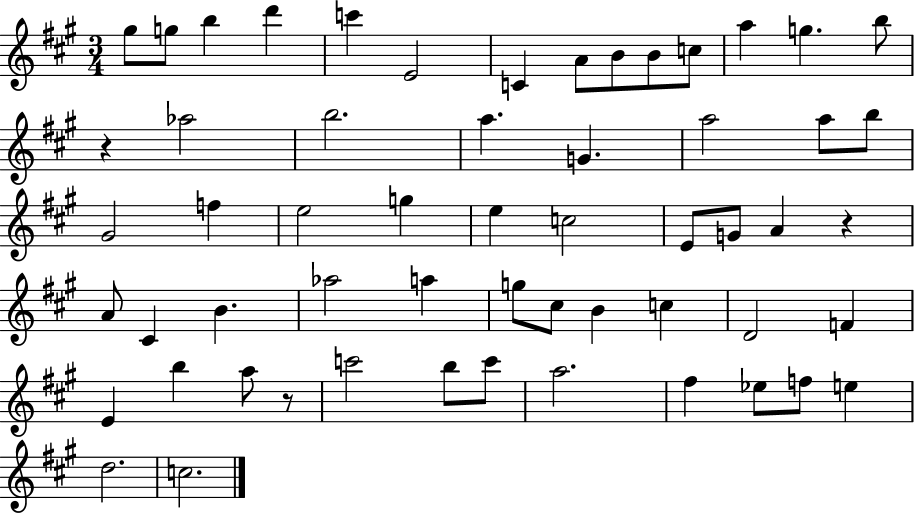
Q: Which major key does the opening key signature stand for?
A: A major